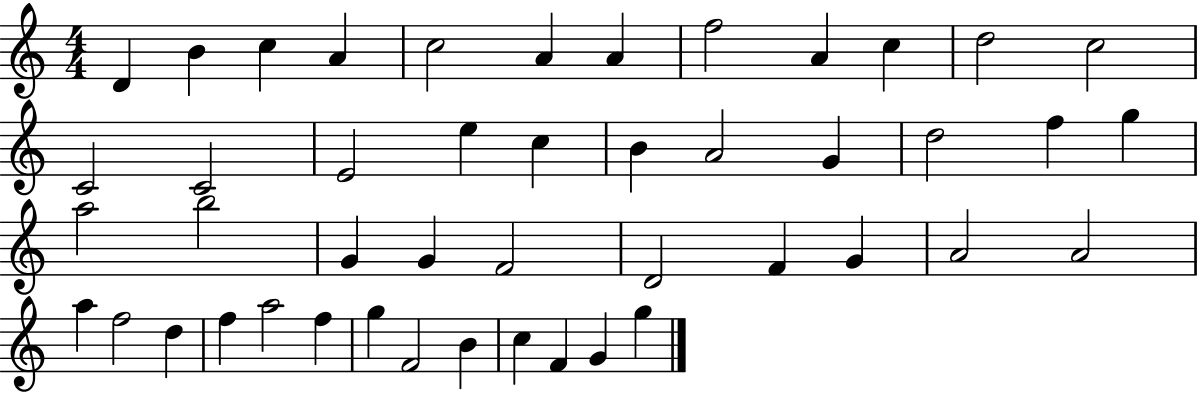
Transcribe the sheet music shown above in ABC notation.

X:1
T:
M:4/4
L:1/8
K:C
D2 B2 c2 A2 | c4 A2 A2 | f4 A2 c2 | d4 c4 |
C4 C4 | E4 e2 c2 | B2 A4 G2 | d4 f2 g2 |
a4 b4 | G2 G2 F4 | D4 F2 G2 | A4 A4 |
a2 f4 d2 | f2 a4 f2 | g2 F4 B2 | c2 F2 G2 g2 |]